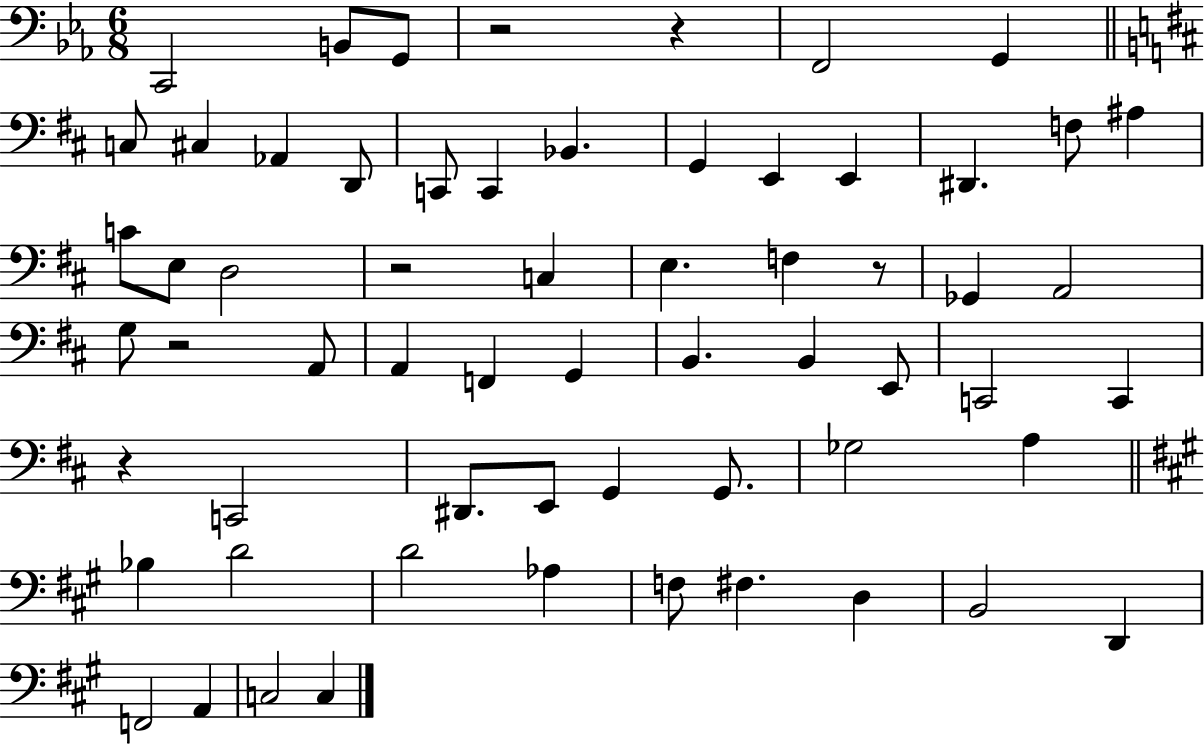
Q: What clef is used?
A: bass